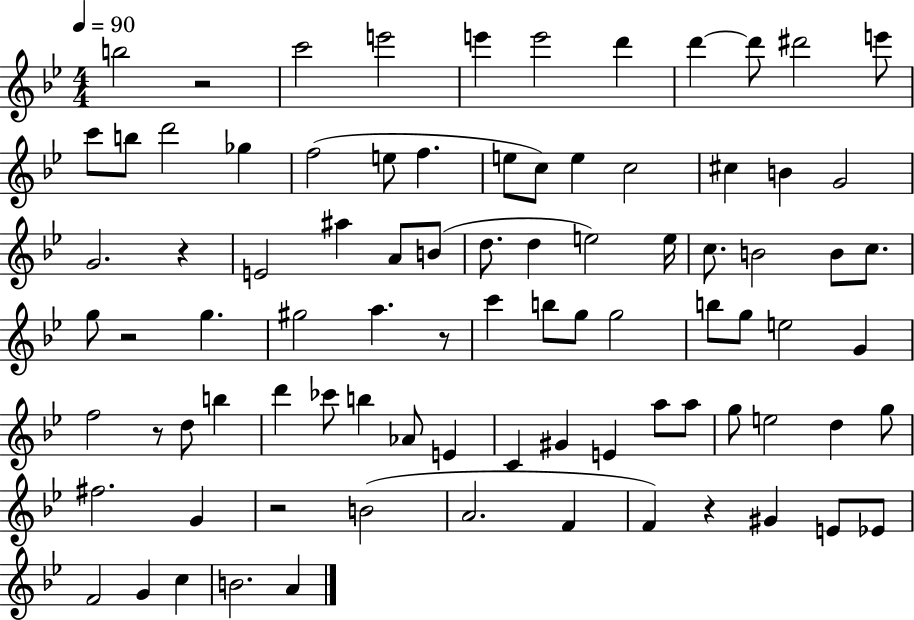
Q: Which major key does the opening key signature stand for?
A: Bb major